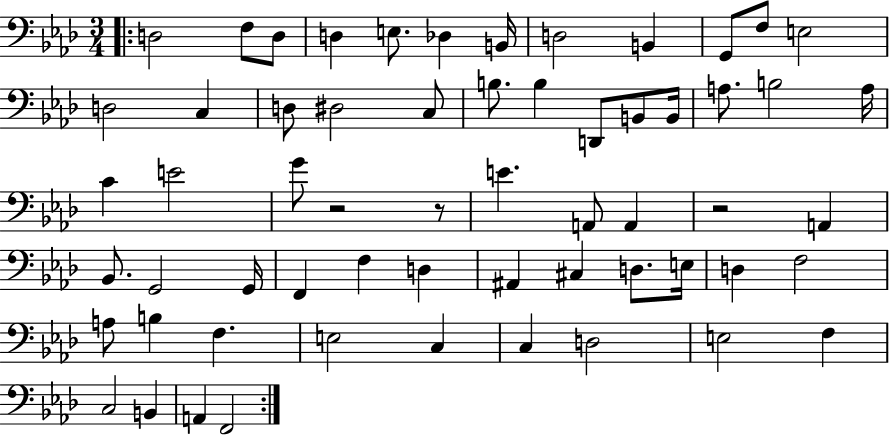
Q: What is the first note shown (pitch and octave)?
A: D3